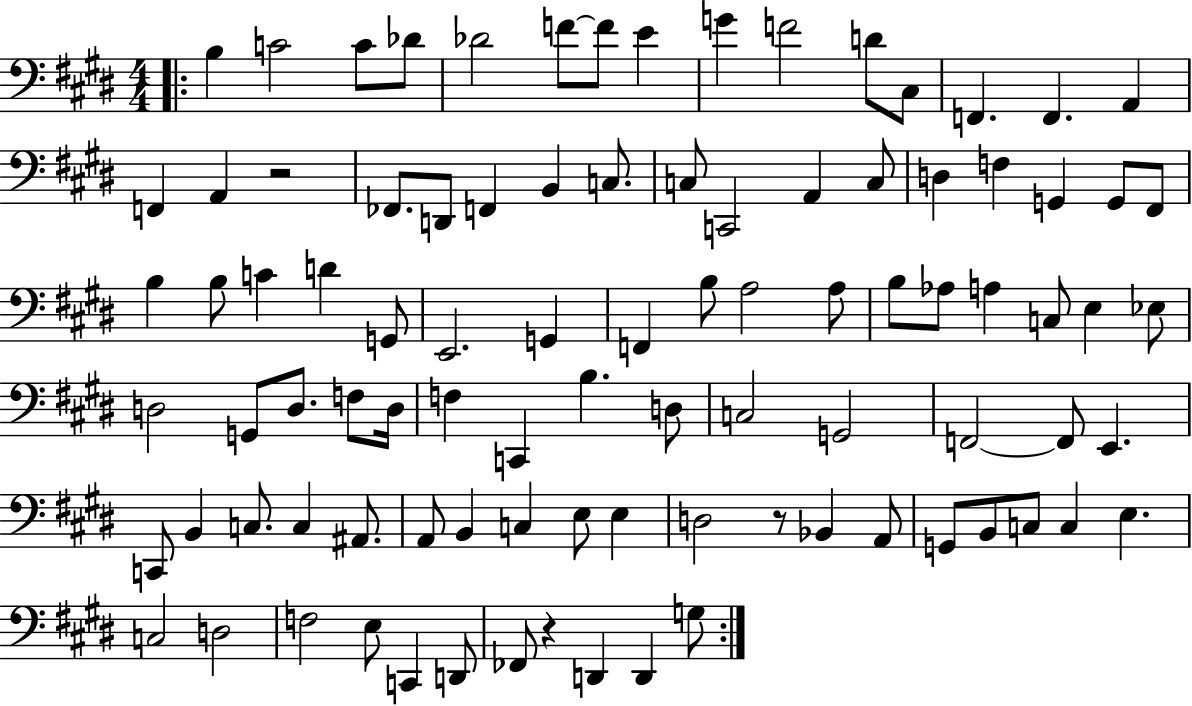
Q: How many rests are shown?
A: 3